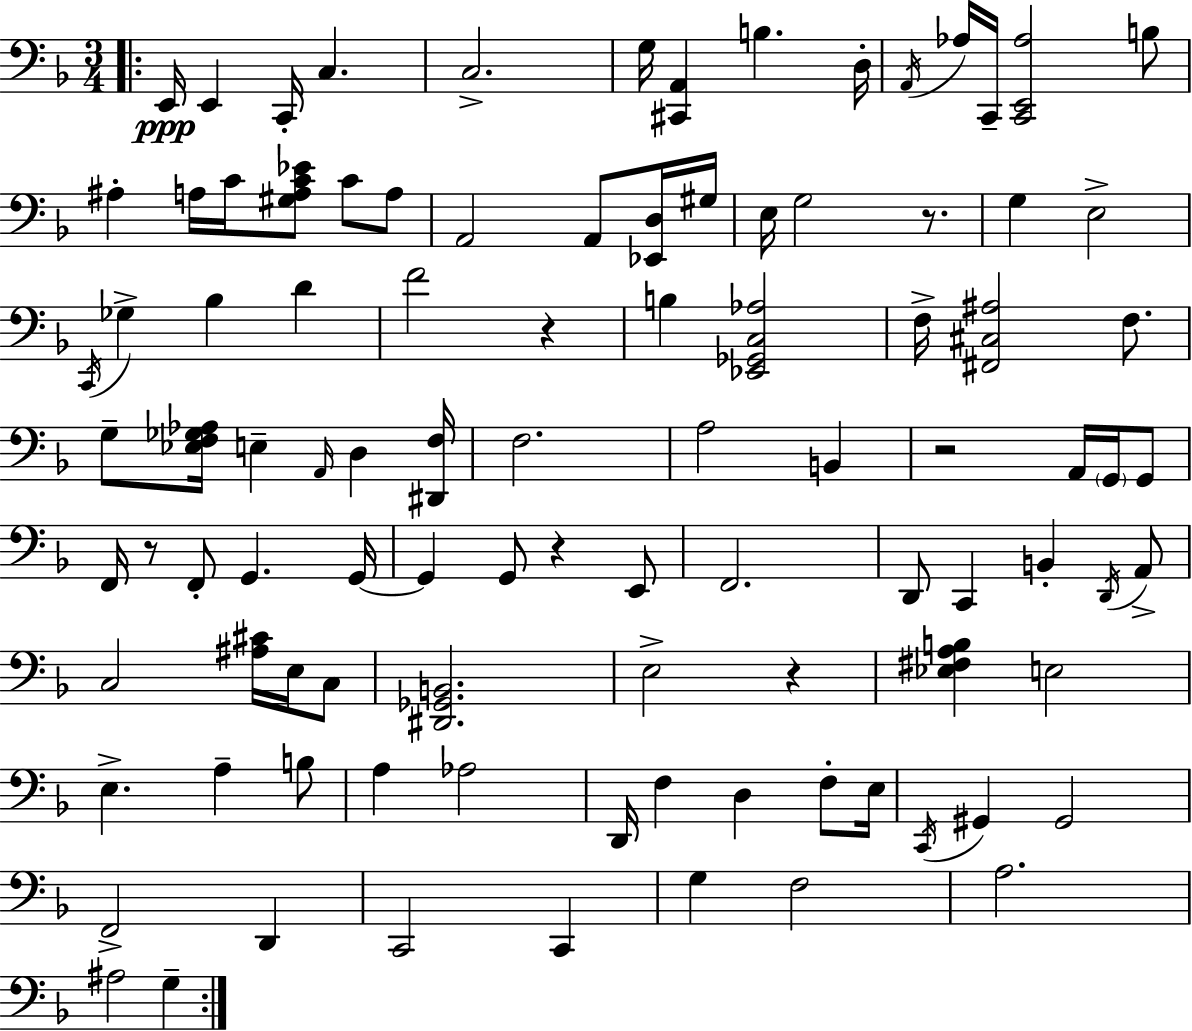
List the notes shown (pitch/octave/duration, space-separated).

E2/s E2/q C2/s C3/q. C3/h. G3/s [C#2,A2]/q B3/q. D3/s {A2/s} Ab3/s C2/s [C2,E2,Ab3]/h B3/e A#3/q A3/s C4/s [G#3,A3,C4,Eb4]/e C4/e A3/e A2/h A2/e [Eb2,D3]/s G#3/s E3/s G3/h R/e. G3/q E3/h {C2/s} Gb3/q Bb3/q D4/q F4/h R/q B3/q [Eb2,Gb2,C3,Ab3]/h F3/s [F#2,C#3,A#3]/h F3/e. G3/e [Eb3,F3,Gb3,Ab3]/s E3/q {A2/s} D3/q [D#2,F3]/s F3/h. A3/h B2/q R/h A2/s G2/s G2/e F2/s R/e F2/e G2/q. G2/s G2/q G2/e R/q E2/e F2/h. D2/e C2/q B2/q {D2/s} A2/e C3/h [A#3,C#4]/s E3/s C3/e [D#2,Gb2,B2]/h. E3/h R/q [Eb3,F#3,A3,B3]/q E3/h E3/q. A3/q B3/e A3/q Ab3/h D2/s F3/q D3/q F3/e E3/s {C2/s} G#2/q G#2/h F2/h D2/q C2/h C2/q G3/q F3/h A3/h. A#3/h G3/q